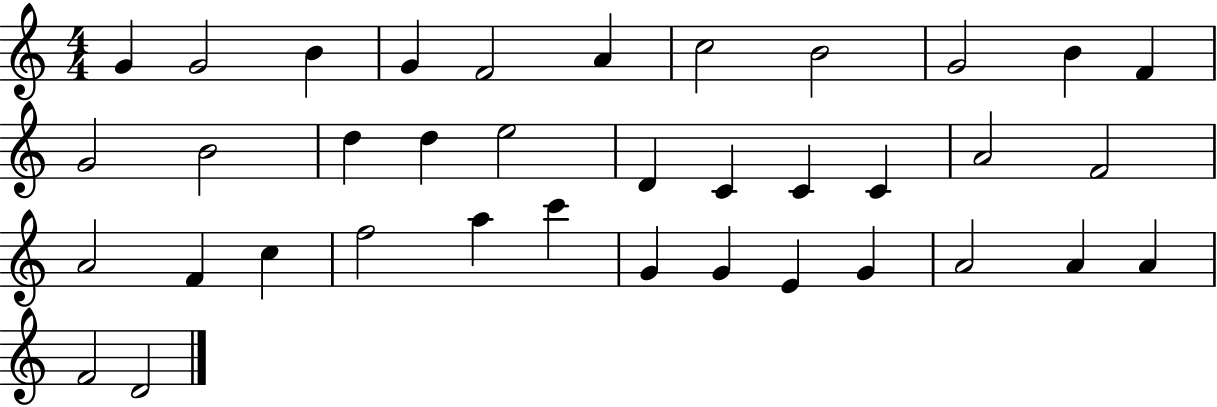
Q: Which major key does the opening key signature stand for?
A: C major